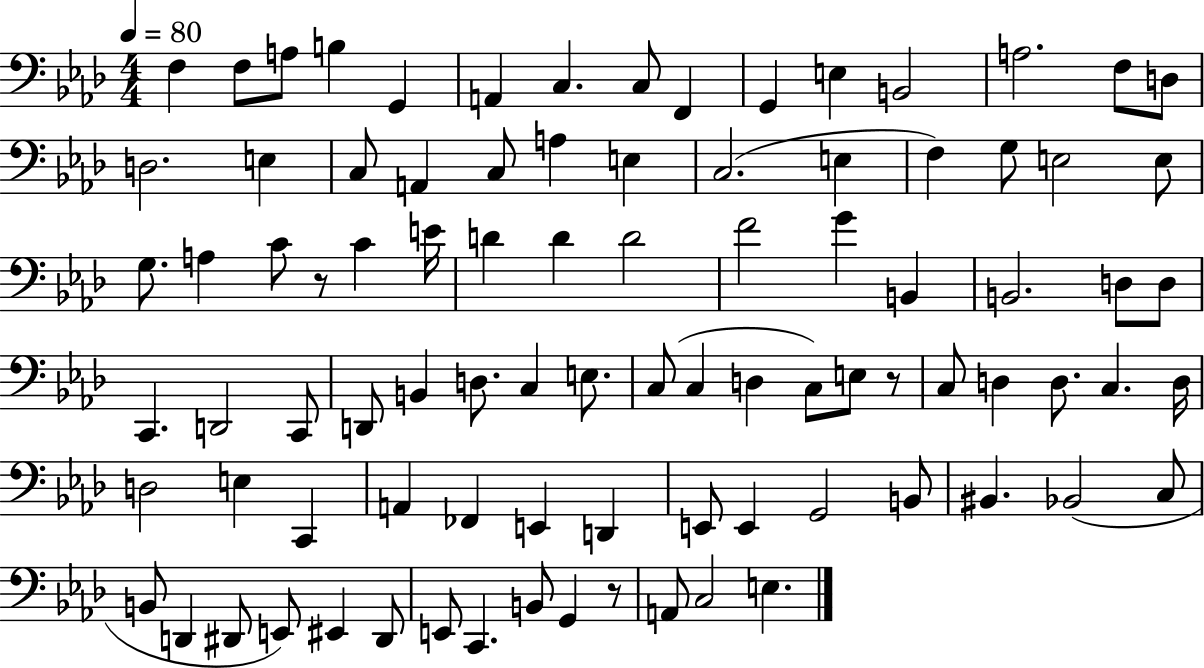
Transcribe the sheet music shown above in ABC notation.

X:1
T:
M:4/4
L:1/8
Q:1/4=80
K:Ab clef=bass
F,2 F, =A, =B,2 G,,2 | =A,,2 C,3 C, F,,2 | G,,2 =E,2 =B,,4 | =A,6 F, =D, |
=D,6 =E,2 | C, =A,,2 C, =A,2 =E,2 | (C,6 =E,2 | F,2) G, =E,4 =E, |
G,3/2 =A,2 C z C2 =E/2 | =D2 =D2 =D4 | F4 G2 =B,,2 | =B,,6 =D, =D, |
C,,3 =D,,4 C,, | =D,, =B,,2 =D,3/2 C,2 =E,3/2 | (C, C,2 =D,2 C,) =E, z | C, =D,2 =D,3/2 C,3 =D,/2 |
=D,4 =E,2 C,,2 | =A,,2 _F,,2 =E,,2 =D,,2 | =E,, =E,,2 G,,4 =B,, | ^B,,3 (_B,,4 C, |
=B,, =D,,2 ^D,, =E,,) ^E,,2 ^D,, | =E,, C,,3 =B,, G,,2 z | =A,, C,4 =E,3 |]